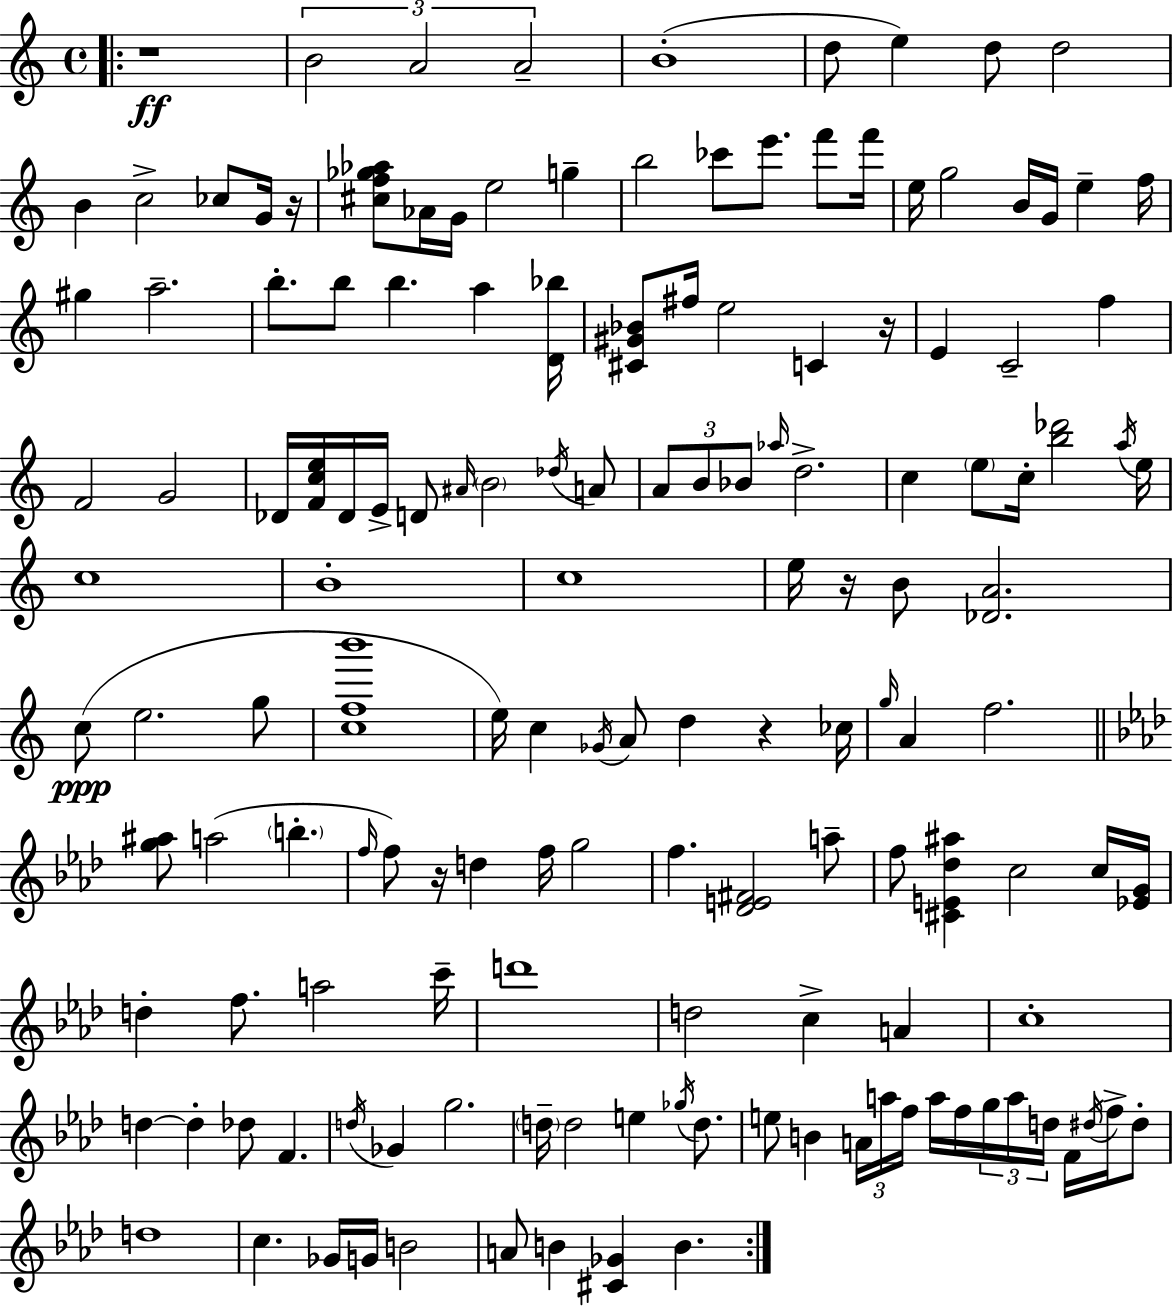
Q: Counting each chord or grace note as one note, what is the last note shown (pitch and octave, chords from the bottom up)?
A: B4